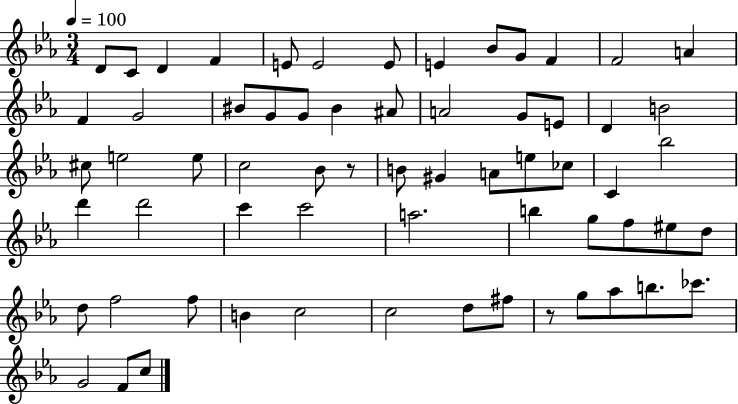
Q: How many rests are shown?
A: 2